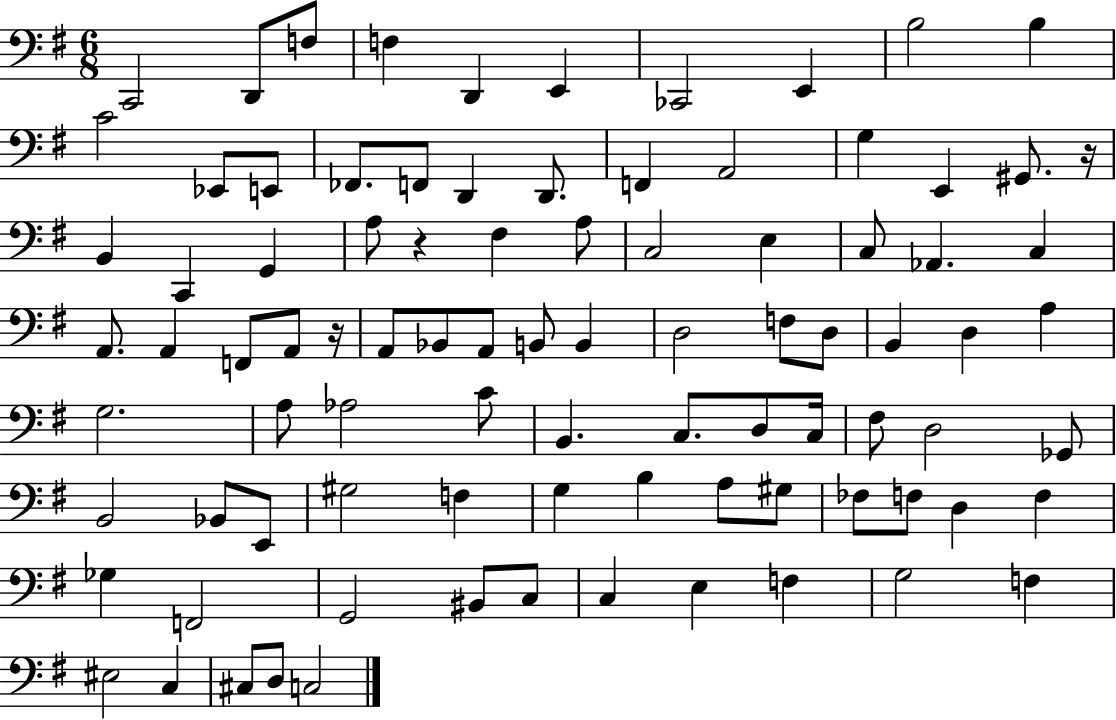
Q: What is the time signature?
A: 6/8